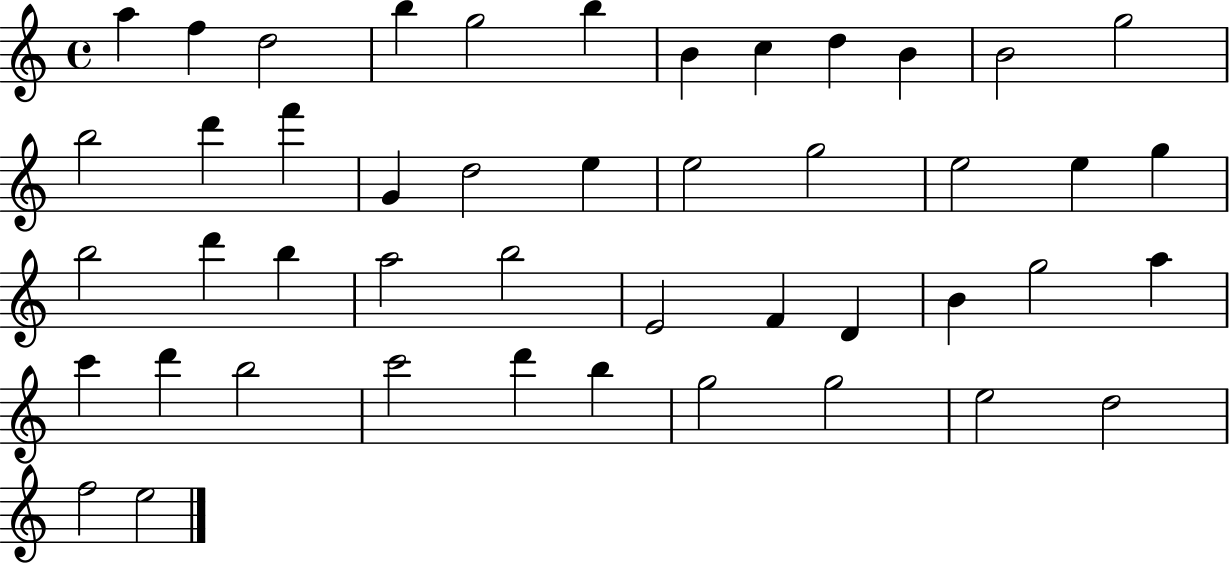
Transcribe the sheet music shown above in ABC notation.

X:1
T:
M:C
L:1/8
K:C
a2 f2 d4 | b2 g4 b2 | B2 c2 d2 B2 | B4 g4 |
b4 d'2 f'2 | G2 d4 e2 | e4 g4 | e4 e2 g2 |
b4 d'2 b2 | a4 b4 | E4 F2 D2 | B2 g4 a2 |
c'2 d'2 b4 | c'4 d'2 b2 | g4 g4 | e4 d4 |
f4 e4 |]